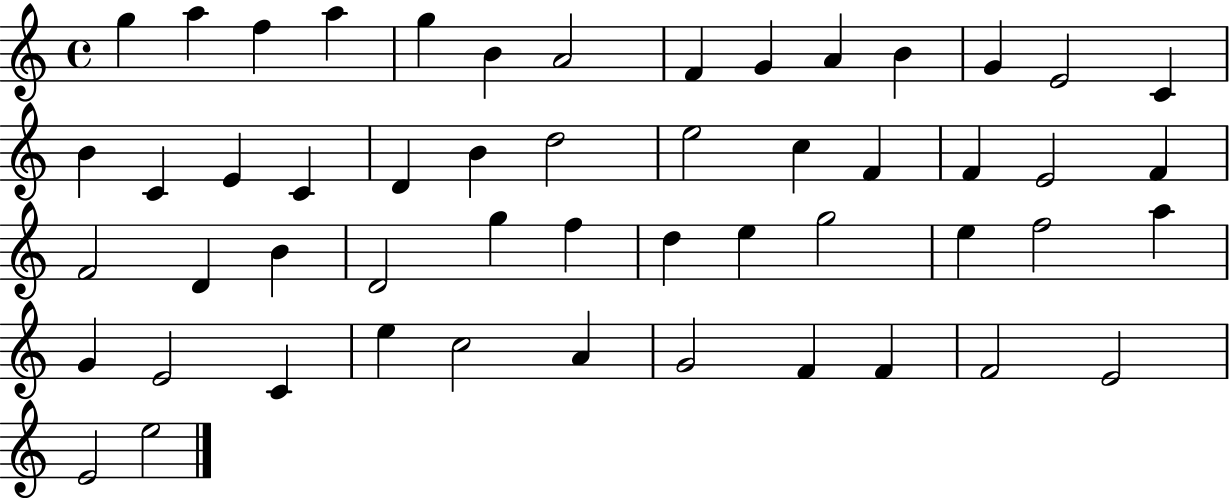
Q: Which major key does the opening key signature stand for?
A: C major